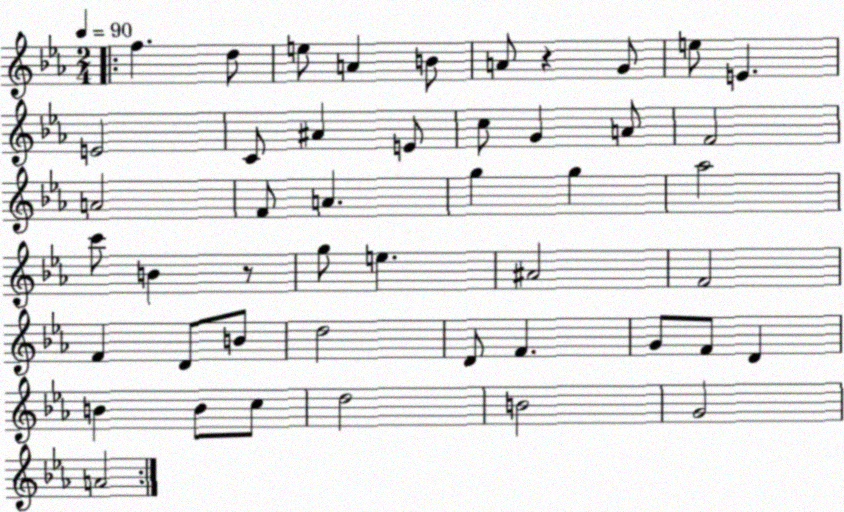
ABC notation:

X:1
T:
M:2/4
L:1/8
Q:1/4=90
K:Eb
|: f3 d | =e =A2 =B | =A z2 G | =e =E3 |
=E4 | C ^A2 =E | c G2 =A | F4 |
=A4 | F =A3 | g2 g2 | a4 |
c' =B2 z | g =e3 | ^A4 | F4 |
F2 D =B | d4 | D F3 | G F D2 |
=B2 =B c | d4 | =B4 | G4 |
=A4 :|